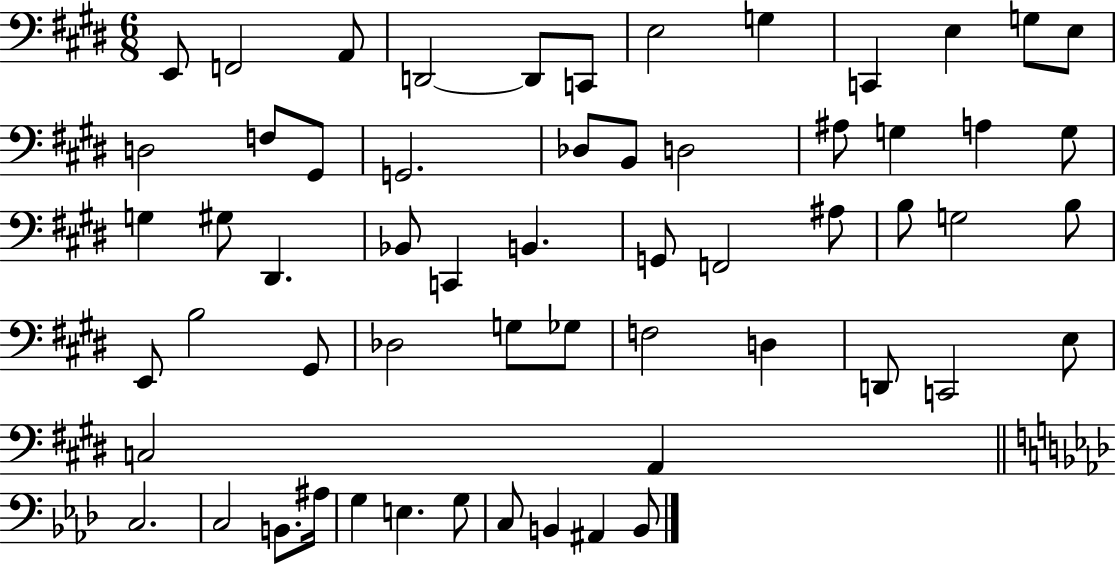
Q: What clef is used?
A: bass